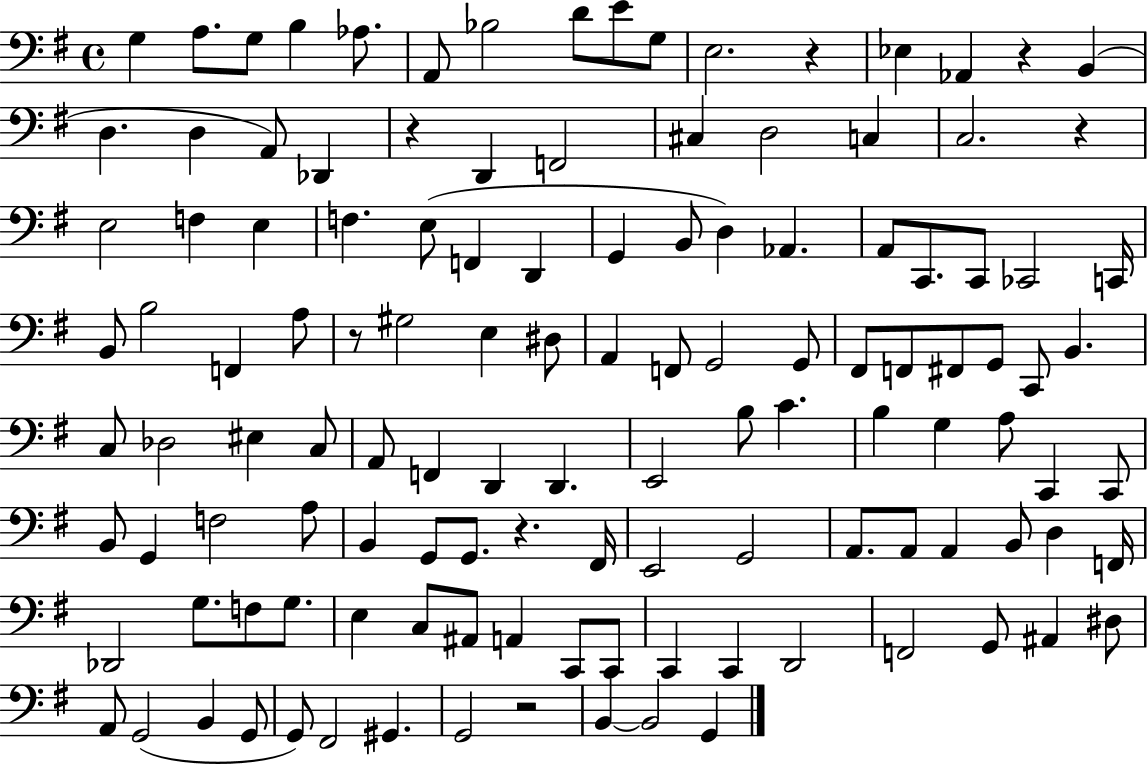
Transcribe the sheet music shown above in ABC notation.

X:1
T:
M:C
L:1/8
K:G clef=bass
G,2 A,3/2 G, B,2 _A,3/2 | A,, _B,4 D E G, | E,6 z2 | _E,2 _A,,2 z2 (B,,2 |
D,3 D,2 A,,) _D,,2 | z2 D,,2 =F,,4 | ^C,2 D,4 =C,2 | C,6 z2 |
E,4 =F,2 E,2 | =F,3 (E, =F,,2 D,,2 | G,,2 B,, D,2) _A,,3 | A,, C,,3/2 C,, _C,,4 =C,,/2 |
B,, B,4 =F,,2 A, | z ^G,4 E,2 ^D, | A,,2 =F,, G,,4 G,, | F,, =F,, ^F,, G,, C,, B,,3 |
C, _D,4 ^E,2 C, | A,, =F,,2 D,,2 D,,3 | E,,4 B, C3 | B,2 G,2 A, C,,2 C,, |
B,, G,,2 =F,4 A, | B,,2 G,, G,,3/2 z3 F,,/2 | E,,4 G,,4 | A,,3/2 A,, A,,2 B,, D,2 =F,,/2 |
_D,,4 G,3/2 =F, G,3/2 | E,2 C, ^A,, =A,,2 C,, C,, | C,,2 C,,2 D,,4 | =F,,4 G,, ^A,,2 ^D, |
A,, (G,,4 B,,2 G,, | G,,) F,,4 ^G,,3 | G,,4 z4 | B,,2- B,,4 G,,2 |]